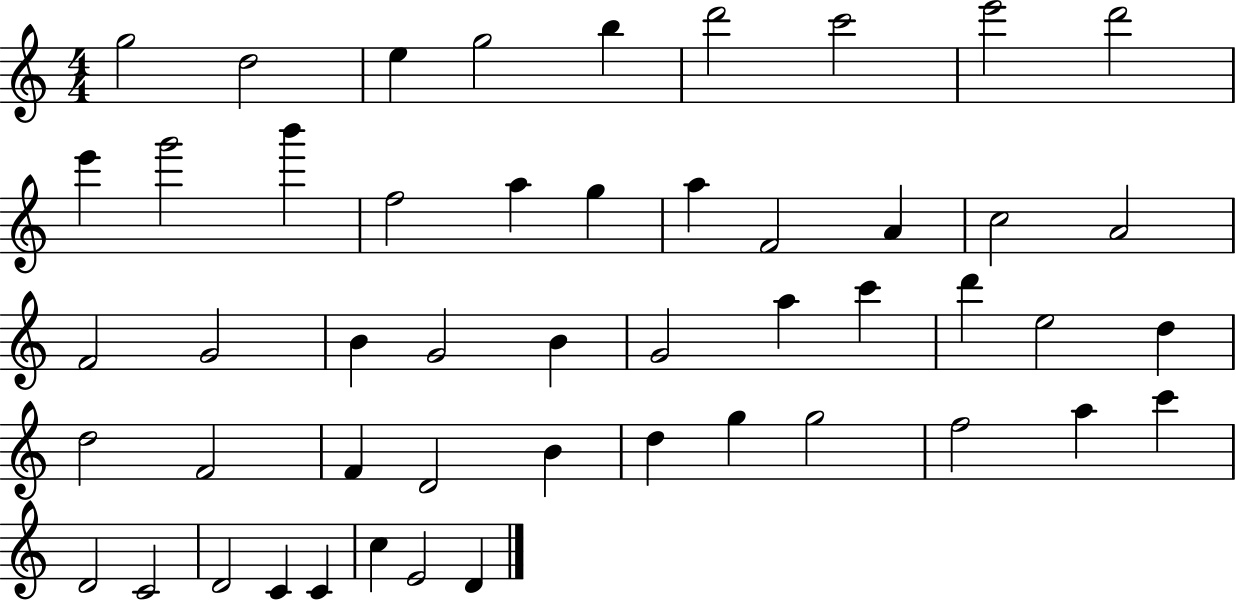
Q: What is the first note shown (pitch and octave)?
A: G5